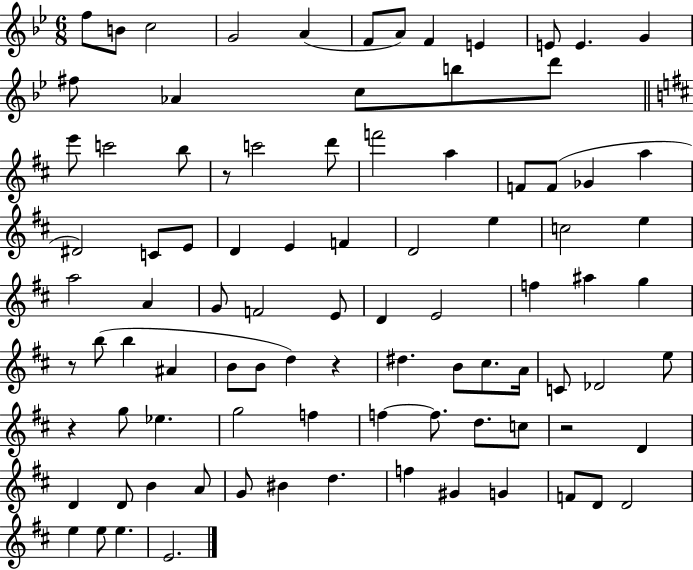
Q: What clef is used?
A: treble